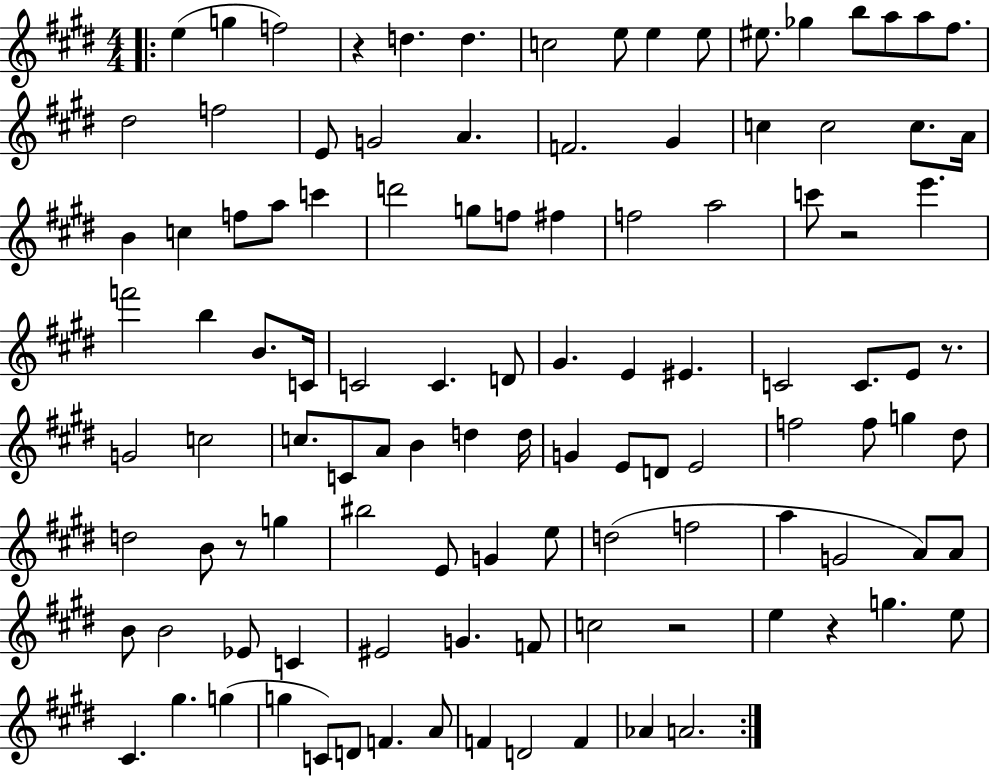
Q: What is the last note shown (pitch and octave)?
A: A4